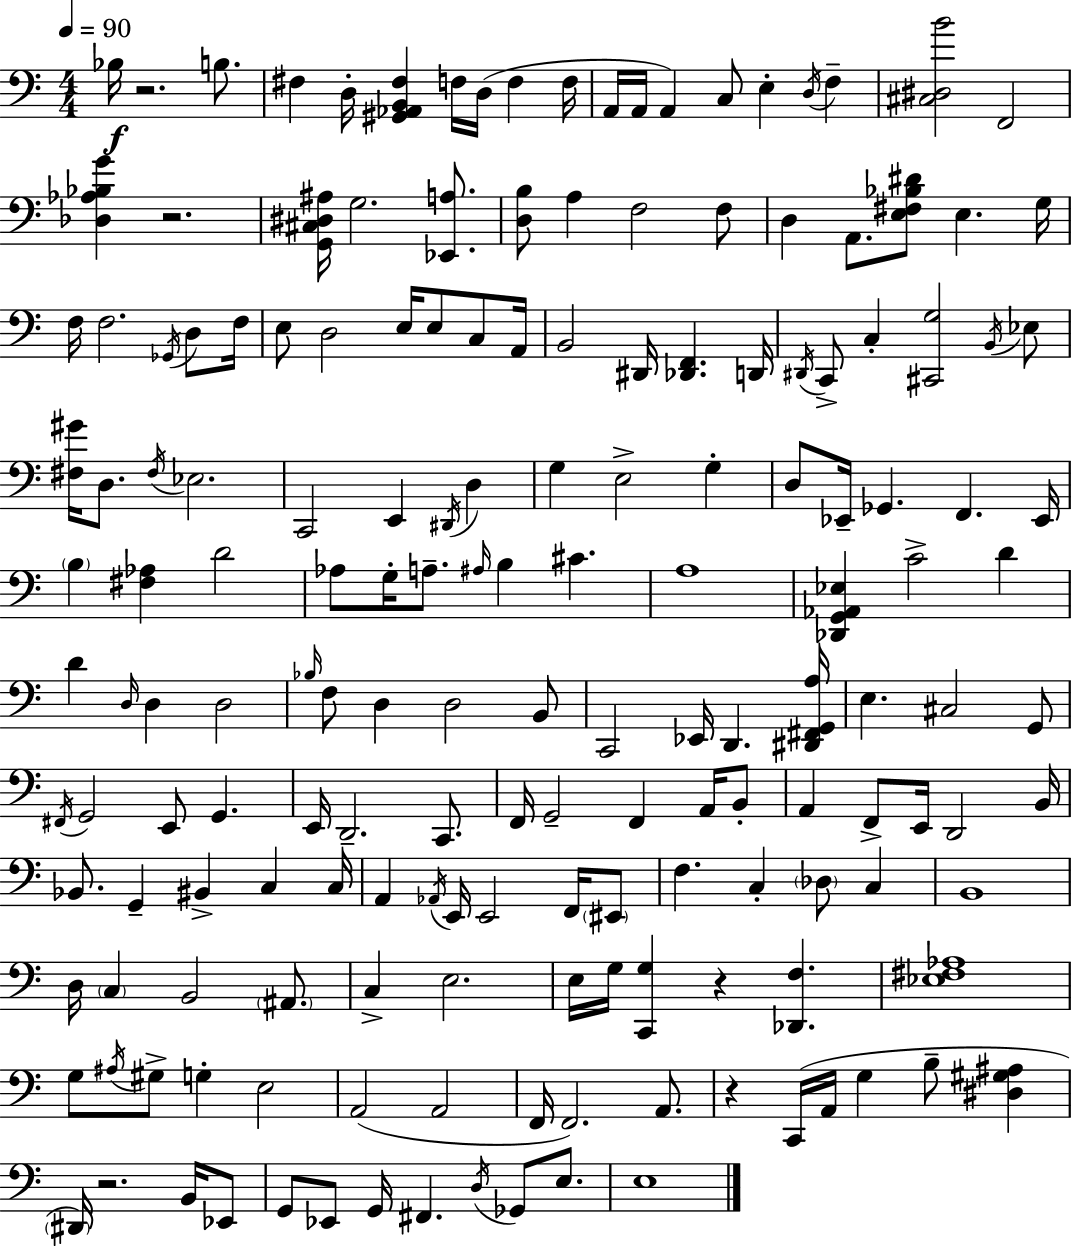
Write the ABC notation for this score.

X:1
T:
M:4/4
L:1/8
Q:1/4=90
K:C clef=bass
!f!_B,/2 z6 =B,3/2 | ^F,2 .D,/2 [^G,,_A,,B,,^F,]2 =F,/2 (D,/2 =F,2 =F,/2 | A,,/2 A,,/2 A,,2) C, .E,2 {/D,/2} !tenuto!F,2 | [^C,^D,B]4 F,,4 |
[_D,_A,_B,G]2 z6 | [G,,^C,^D,^A,]/2 G,6 [_E,,=A,]3/2 | [D,B,] A,2 F,4 F, | D,2 A,,3/2 [E,^F,_B,^D] E,3 G,/2 |
F,/2 F,6 {/_G,,/2} D, F,/2 | E, D,4 E,/2 E, C, A,,/2 | B,,4 ^D,,/2 [_D,,F,,]3 =D,,/2 | {/^D,,/2} !accent!C,, .C,2 [^C,,G,]4 {/B,,/2} _E, |
[^F,^G]/2 D,3/2 {/^F,/2} _E,6 | C,,4 E,,2 {/^D,,/2} =D,2 | G,2 !accent!E,4 .G,2 | D, !tenuto!_E,,/2 _G,,3 F,,3 _E,,/2 |
B,2 [^F,_A,]2 D4 | _A, .G,/2 !tenuto!=A,3/2 {^A,/2} B,2 ^C3 | A,8 | [_D,,G,,_A,,_E,]2 !accent!C4 =D2 |
D2 {D,/2} D,2 D,4 | {_B,/2} F, D,2 D,4 =B,, | C,,4 _E,,/2 D,,3 [^D,,^F,,G,,A,]/2 | E,3 ^C,4 G,, |
{/^F,,/2} G,,4 E,, G,,3 | E,,/2 !tenuto!D,,6 C,,3/2 | F,,/2 !tenuto!G,,4 F,,2 A,,/2 .B,, | A,,2 !accent!F,, E,,/2 D,,4 B,,/2 |
_B,,3/2 !tenuto!G,,2 !accent!^B,,2 C,2 C,/2 | A,,2 {/_A,,/2} E,,/2 E,,4 F,,/2 ^E,, | F,3 .C,2 _D, C,2 | B,,8 |
D,/2 C,2 B,,4 ^A,,3/2 | !accent!C,2 E,6 | E,/2 G,/2 [C,,G,]2 z2 [_D,,F,]3 | [_E,^F,_A,]8 |
G, {/^A,/2} !accent!^G, .=G,2 E,4 | (A,,4 A,,4 | F,,/2 F,,6) A,,3/2 | z2 (C,,/2 A,,/2 G,2 !tenuto!B, [^D,^G,^A,]2 |
^D,,/2) z6 B,,/2 _E,, | G,, _E,, G,,/2 ^F,,3 {/D,/2} _G,, =E,3/2 | E,8 |]